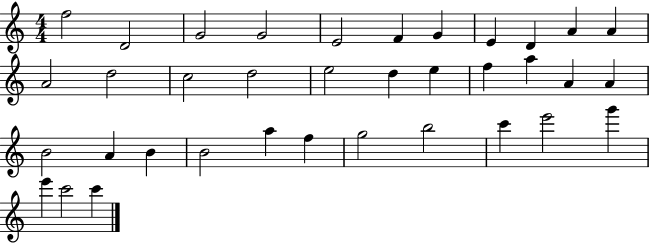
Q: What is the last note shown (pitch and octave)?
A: C6